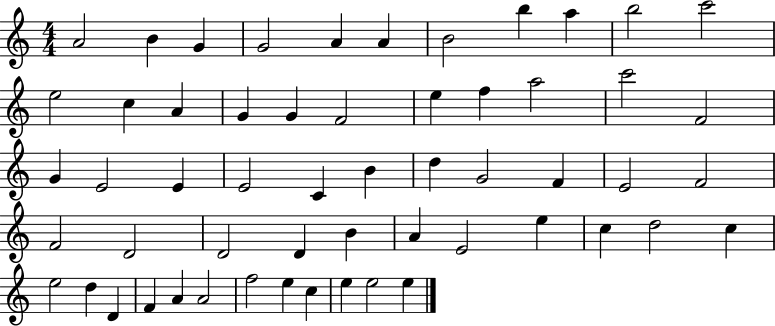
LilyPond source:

{
  \clef treble
  \numericTimeSignature
  \time 4/4
  \key c \major
  a'2 b'4 g'4 | g'2 a'4 a'4 | b'2 b''4 a''4 | b''2 c'''2 | \break e''2 c''4 a'4 | g'4 g'4 f'2 | e''4 f''4 a''2 | c'''2 f'2 | \break g'4 e'2 e'4 | e'2 c'4 b'4 | d''4 g'2 f'4 | e'2 f'2 | \break f'2 d'2 | d'2 d'4 b'4 | a'4 e'2 e''4 | c''4 d''2 c''4 | \break e''2 d''4 d'4 | f'4 a'4 a'2 | f''2 e''4 c''4 | e''4 e''2 e''4 | \break \bar "|."
}